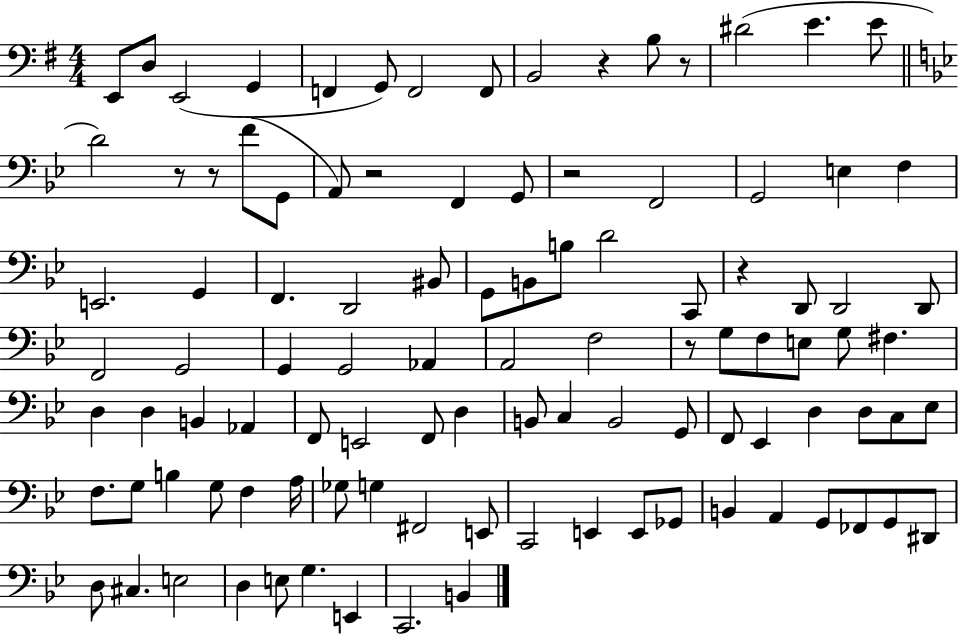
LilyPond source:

{
  \clef bass
  \numericTimeSignature
  \time 4/4
  \key g \major
  e,8 d8 e,2( g,4 | f,4 g,8) f,2 f,8 | b,2 r4 b8 r8 | dis'2( e'4. e'8 | \break \bar "||" \break \key bes \major d'2) r8 r8 f'8( g,8 | a,8) r2 f,4 g,8 | r2 f,2 | g,2 e4 f4 | \break e,2. g,4 | f,4. d,2 bis,8 | g,8 b,8 b8 d'2 c,8 | r4 d,8 d,2 d,8 | \break f,2 g,2 | g,4 g,2 aes,4 | a,2 f2 | r8 g8 f8 e8 g8 fis4. | \break d4 d4 b,4 aes,4 | f,8 e,2 f,8 d4 | b,8 c4 b,2 g,8 | f,8 ees,4 d4 d8 c8 ees8 | \break f8. g8 b4 g8 f4 a16 | ges8 g4 fis,2 e,8 | c,2 e,4 e,8 ges,8 | b,4 a,4 g,8 fes,8 g,8 dis,8 | \break d8 cis4. e2 | d4 e8 g4. e,4 | c,2. b,4 | \bar "|."
}